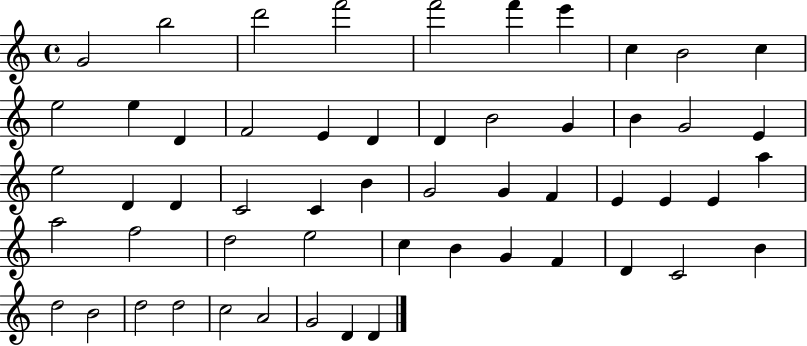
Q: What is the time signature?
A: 4/4